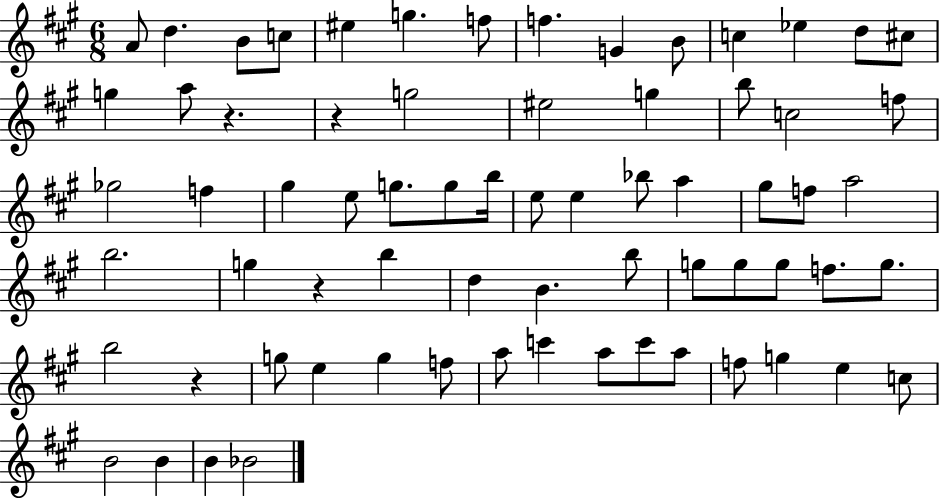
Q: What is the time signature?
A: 6/8